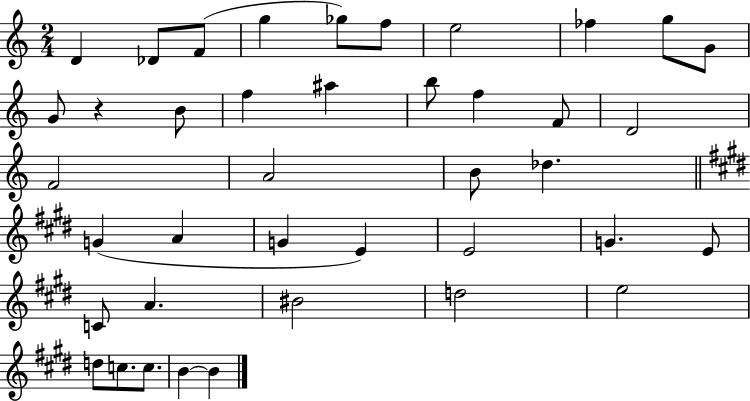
D4/q Db4/e F4/e G5/q Gb5/e F5/e E5/h Fb5/q G5/e G4/e G4/e R/q B4/e F5/q A#5/q B5/e F5/q F4/e D4/h F4/h A4/h B4/e Db5/q. G4/q A4/q G4/q E4/q E4/h G4/q. E4/e C4/e A4/q. B#4/h D5/h E5/h D5/e C5/e. C5/e. B4/q B4/q